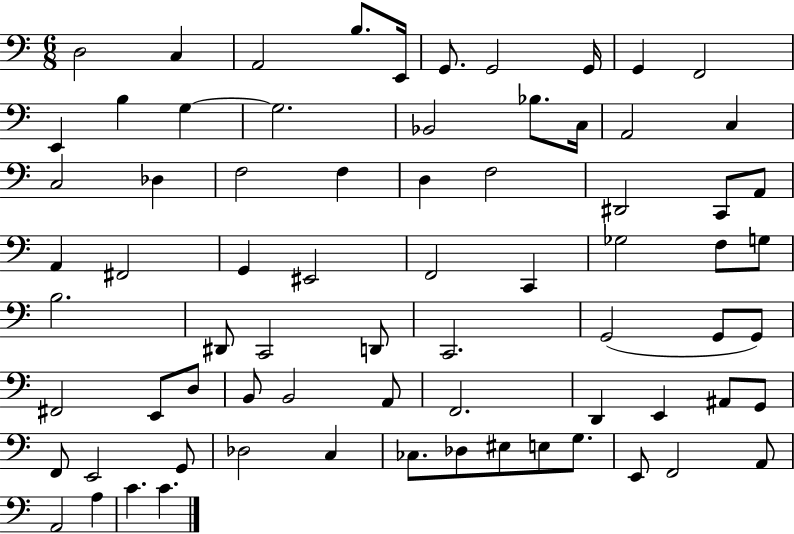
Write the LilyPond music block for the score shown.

{
  \clef bass
  \numericTimeSignature
  \time 6/8
  \key c \major
  d2 c4 | a,2 b8. e,16 | g,8. g,2 g,16 | g,4 f,2 | \break e,4 b4 g4~ | g2. | bes,2 bes8. c16 | a,2 c4 | \break c2 des4 | f2 f4 | d4 f2 | dis,2 c,8 a,8 | \break a,4 fis,2 | g,4 eis,2 | f,2 c,4 | ges2 f8 g8 | \break b2. | dis,8 c,2 d,8 | c,2. | g,2( g,8 g,8) | \break fis,2 e,8 d8 | b,8 b,2 a,8 | f,2. | d,4 e,4 ais,8 g,8 | \break f,8 e,2 g,8 | des2 c4 | ces8. des8 eis8 e8 g8. | e,8 f,2 a,8 | \break a,2 a4 | c'4. c'4. | \bar "|."
}